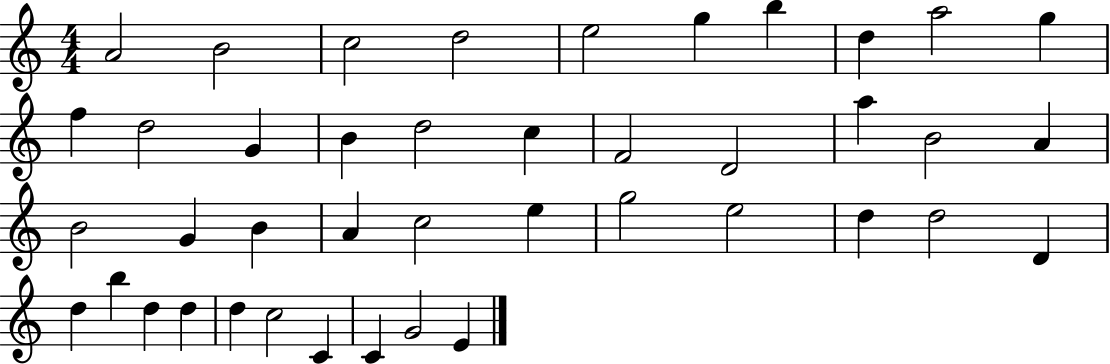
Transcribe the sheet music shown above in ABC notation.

X:1
T:
M:4/4
L:1/8
K:C
A4 B4 | c4 d4 | e4 g2 b2 | d2 a4 g2 |
f2 d4 G2 | B2 d4 c2 | F4 D4 | a2 B4 A2 |
B4 G2 B2 | A2 c4 e2 | g4 e4 | d2 d4 D2 |
d2 b2 d2 d2 | d2 c4 C2 | C2 G4 E2 |]